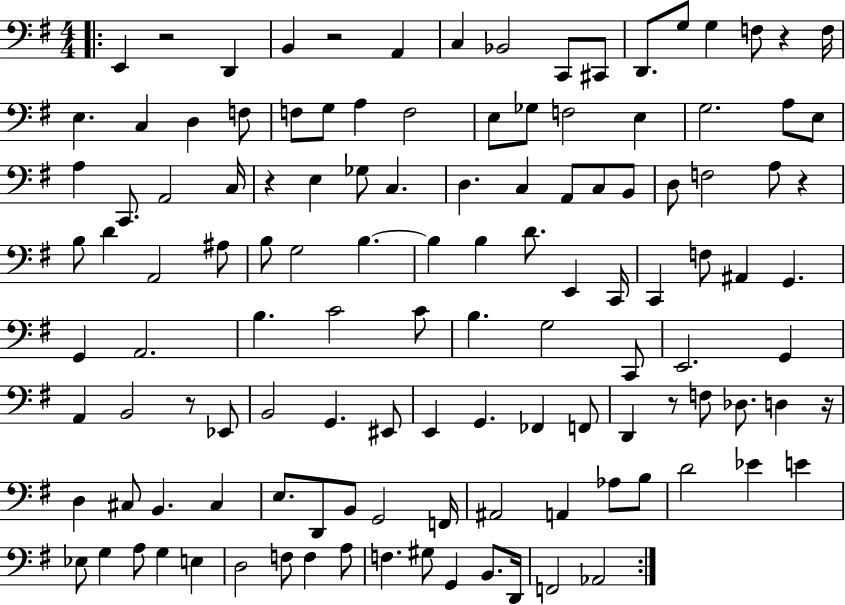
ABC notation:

X:1
T:
M:4/4
L:1/8
K:G clef=bass
|: E,,2 z4 D,,2 | B,,2 z4 A,,2 | C,2 _B,,4 C,, ^C,, | D,,3/2 G, G,2 =F, z2 =F,/2 |
E,3 C,2 D,2 =F, | =F, G, A,2 =F,4 | E, _G, =F,4 E,2 | G,6 A, E, |
A,2 C,,3/2 A,,4 C,/2 | z2 E,2 _G, C,3 | D,3 C,2 A,, C, B,, | D, =F,4 A, z2 |
B, D2 A,,4 ^A, | B, G,4 B,3- | B,2 B,2 D3/2 E,,2 C,,/2 | C,,2 =F, ^A,,2 G,,3 |
G,,2 A,,6 | B,3 C4 C | B,3 G,4 C,, | E,,6 G,,2 |
A,,2 B,,4 z _E,, | B,,4 G,,3 ^E,, | E,,2 G,,3 _F,,2 =F,, | D,,2 z =F, _D,3/2 =D,2 z/2 |
D,2 ^C, B,,3 ^C,2 | E,3/2 D,, B,, G,,4 =F,,/2 | ^A,,4 =A,,2 _A, B, | D4 _E2 =E2 |
_E, G,2 A, G,2 =E,2 | D,4 =F, =F,2 A, | =F,3 ^G, =G,,2 B,,3/2 D,,/2 | =F,,4 _A,,4 :|